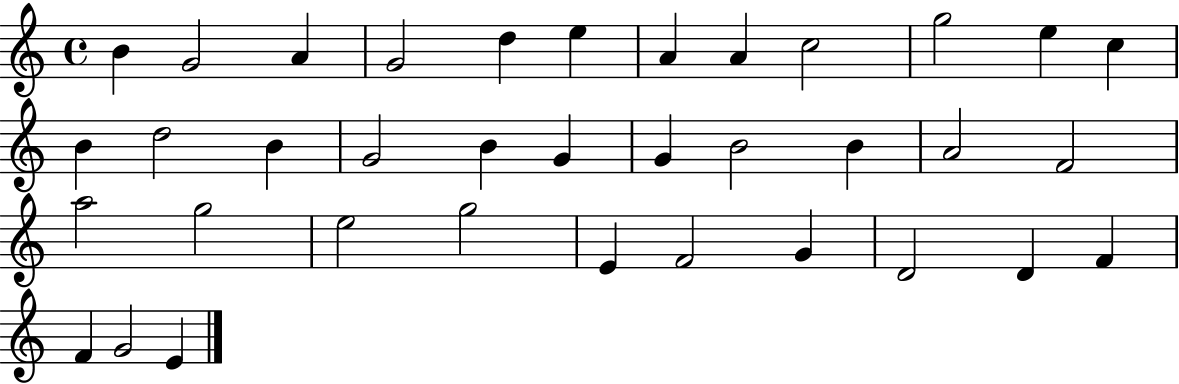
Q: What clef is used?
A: treble